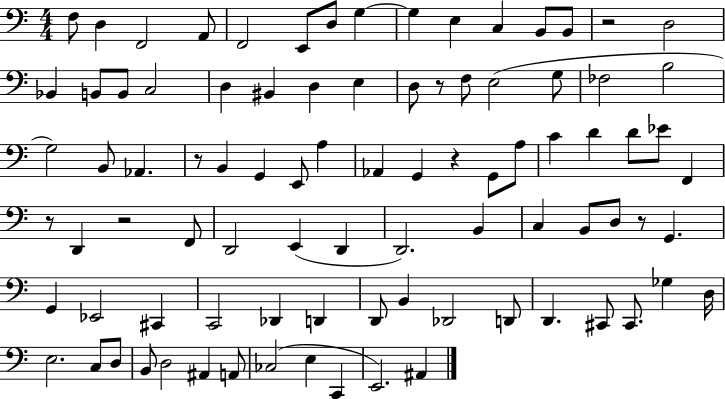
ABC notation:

X:1
T:
M:4/4
L:1/8
K:C clef=bass
F, D,2 F,,4 A,, | F,,4 E,, D, G,2- | G,2 E,2 C,2 B,, B,, | z4 D,4 |
_B,,2 =B,, =B,, C,4 | D,2 ^B,,2 D,2 E,2 | D, z F, (E,4 G, | _F,4 B,4 |
G,4) B,, _A,,3 | z B,,2 G,,2 E,, A,2 | _A,,2 G,,2 z2 G,, =A, | C2 D2 D _E F,,2 |
z D,,2 z4 F,, | D,,4 (E,,2 D,,2 | D,,6) B,,2 | C,2 B,, D, z G,,3 |
G,,2 _E,,4 ^C,,2 | C,,4 _D,,2 =D,,2 | D,, B,,2 _D,,4 =D,, | D,,3 ^C,, ^C,,3/2 _G,2 D,/2 |
E,6 C, D, | B,, D,4 ^A,,2 =A,, | (_C,4 E,2 =C,,2 | E,,6) ^A,,2 |]